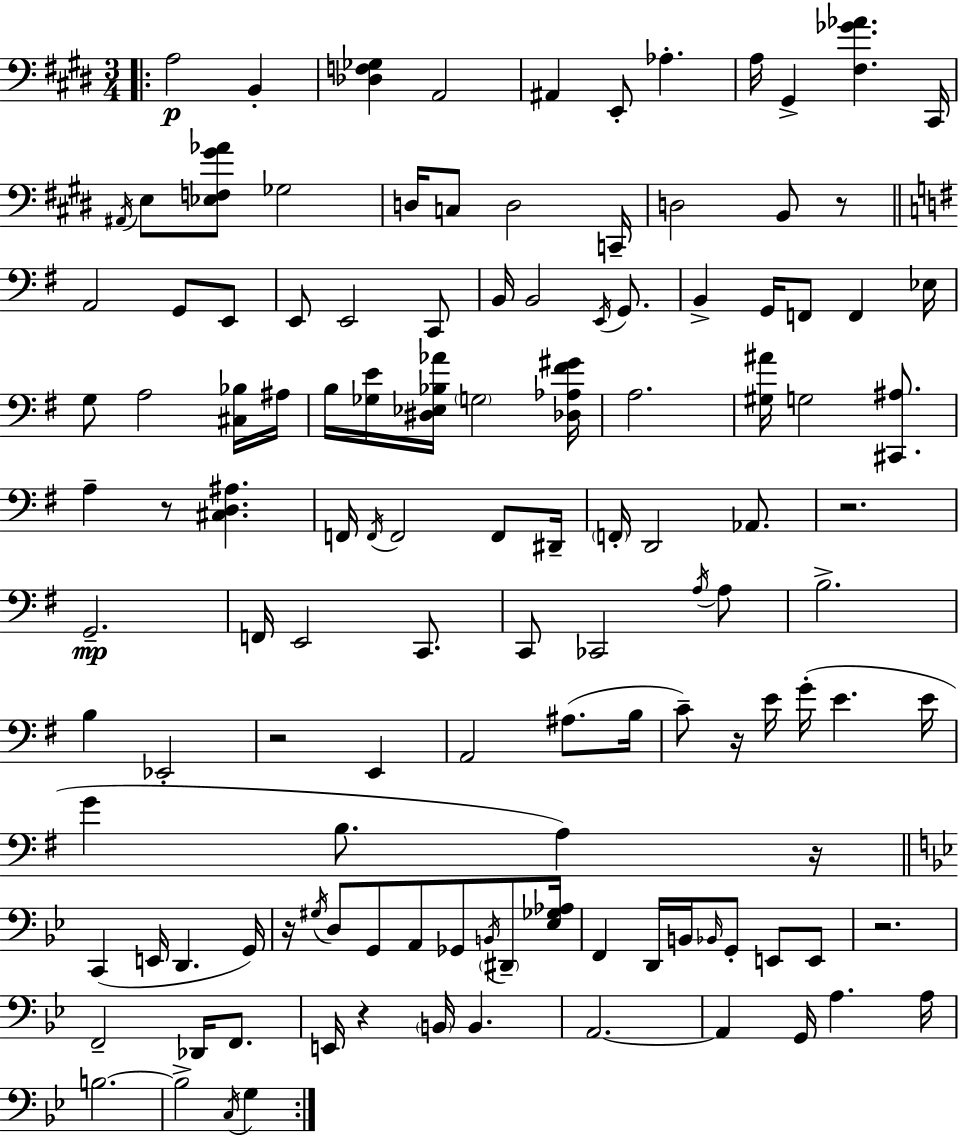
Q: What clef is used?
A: bass